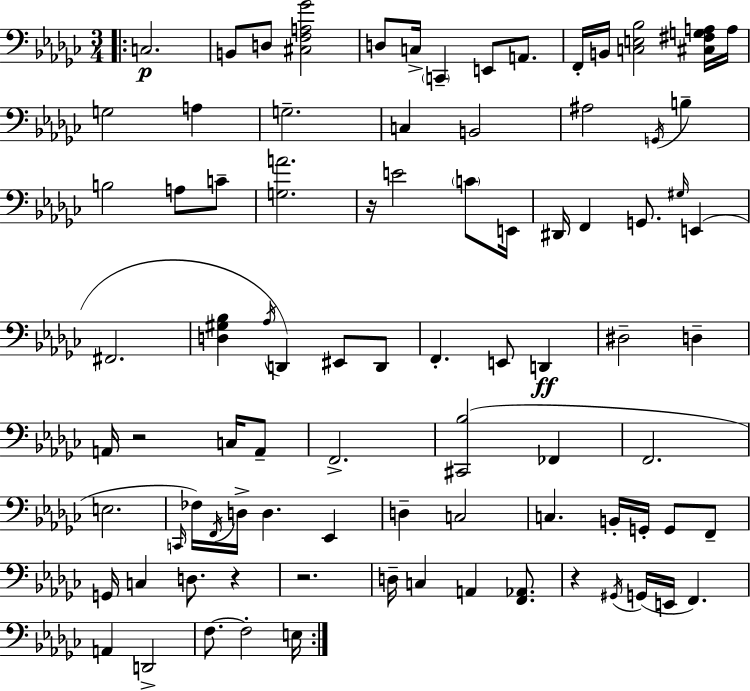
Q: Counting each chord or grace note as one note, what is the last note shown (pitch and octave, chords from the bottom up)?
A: E3